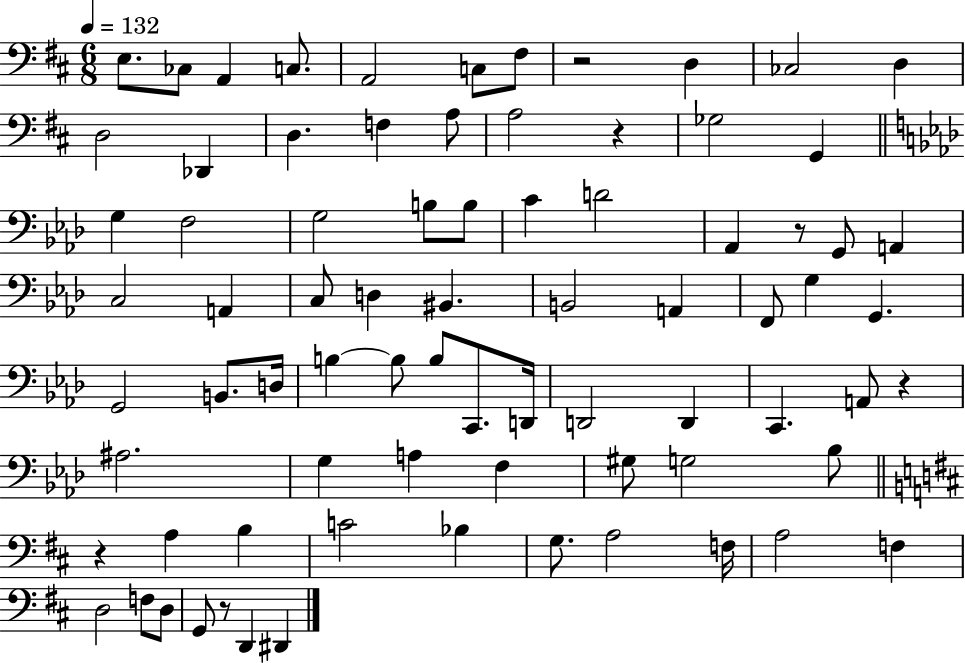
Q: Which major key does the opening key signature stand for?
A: D major